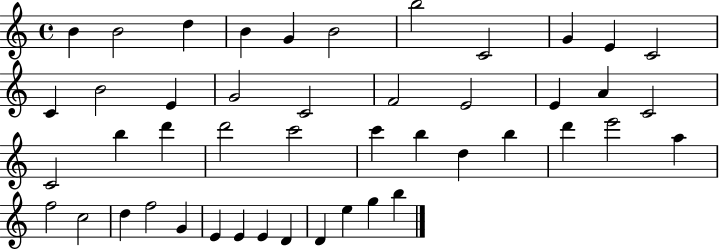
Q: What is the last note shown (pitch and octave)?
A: B5